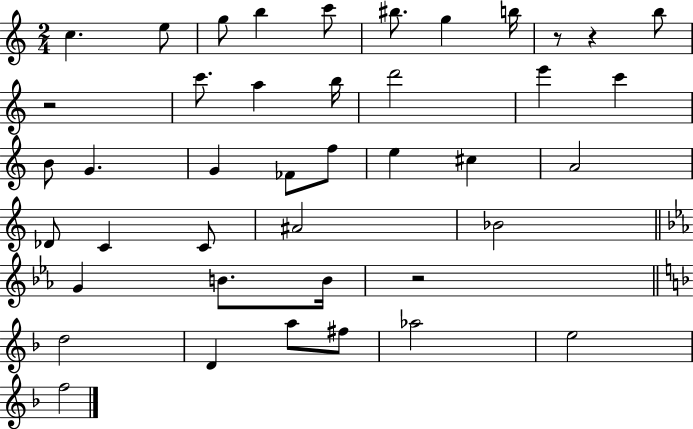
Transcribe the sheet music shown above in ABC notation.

X:1
T:
M:2/4
L:1/8
K:C
c3 e | g b2 c' | ^b3/2 g2 =b/2 | z z2 b |
z4 | c'3/2 a2 b/2 | d'4 | e'2 c'2 |
B G3 | G2 _F =f | e2 ^c2 | A4 |
_D C2 C | ^A4 | _B4 ||
K:Eb
G2 =B3/2 =B/2 | z4 ||
K:F
d4 | D2 a ^f | _a4 | e4 |
f4 |]